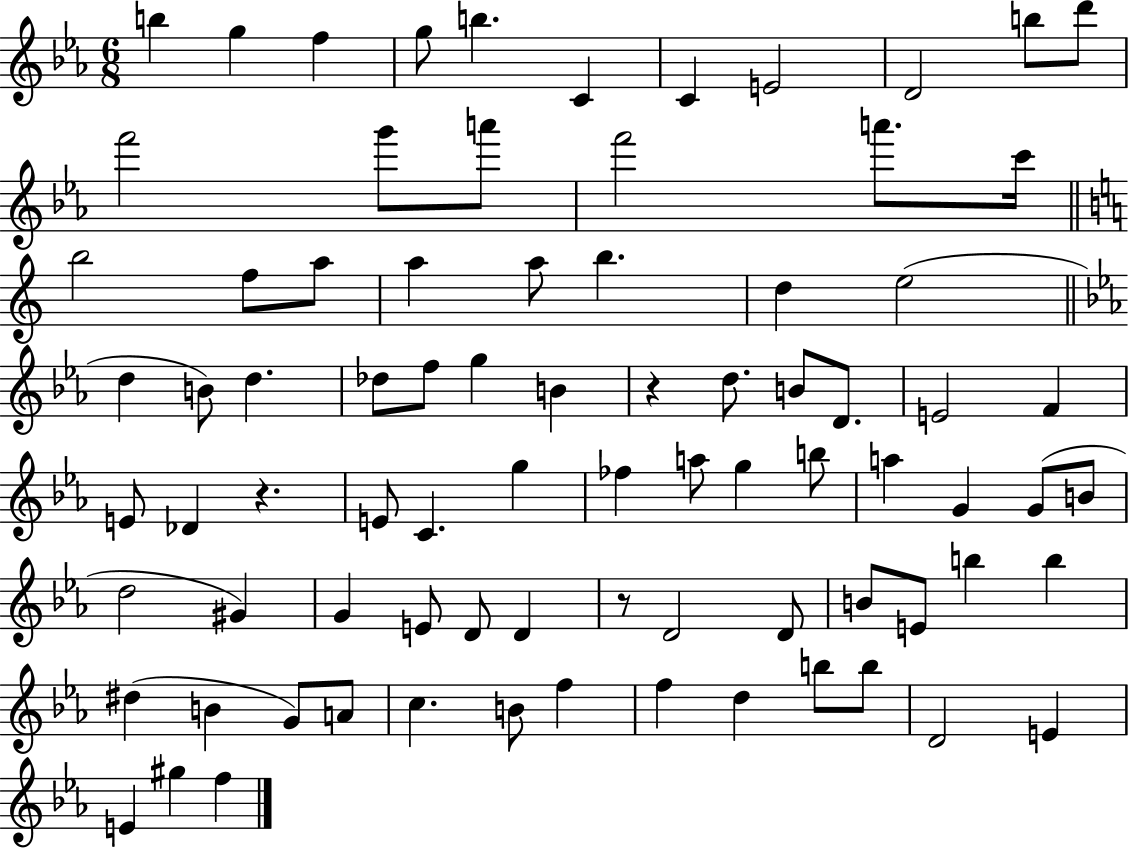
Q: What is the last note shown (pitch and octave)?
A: F5